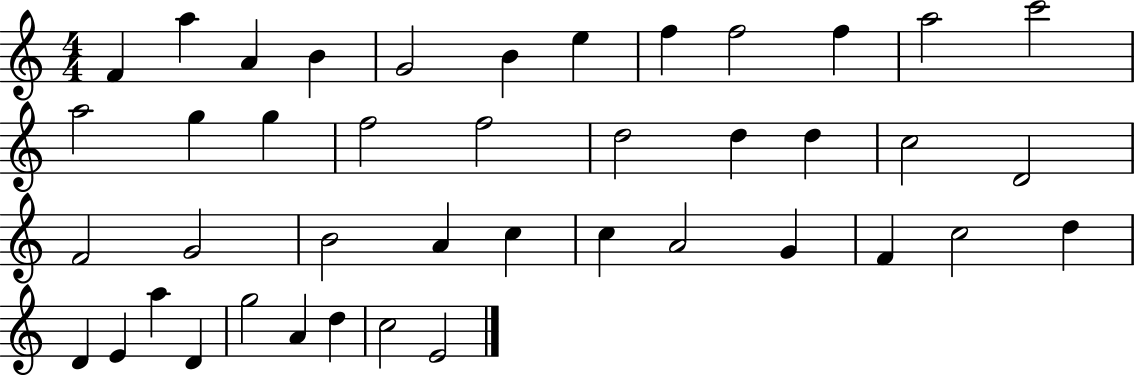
F4/q A5/q A4/q B4/q G4/h B4/q E5/q F5/q F5/h F5/q A5/h C6/h A5/h G5/q G5/q F5/h F5/h D5/h D5/q D5/q C5/h D4/h F4/h G4/h B4/h A4/q C5/q C5/q A4/h G4/q F4/q C5/h D5/q D4/q E4/q A5/q D4/q G5/h A4/q D5/q C5/h E4/h